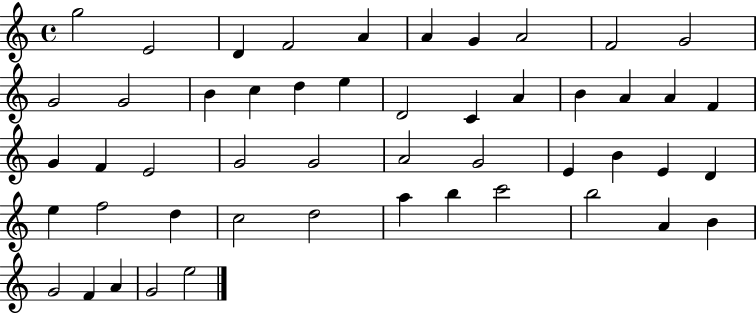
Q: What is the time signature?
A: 4/4